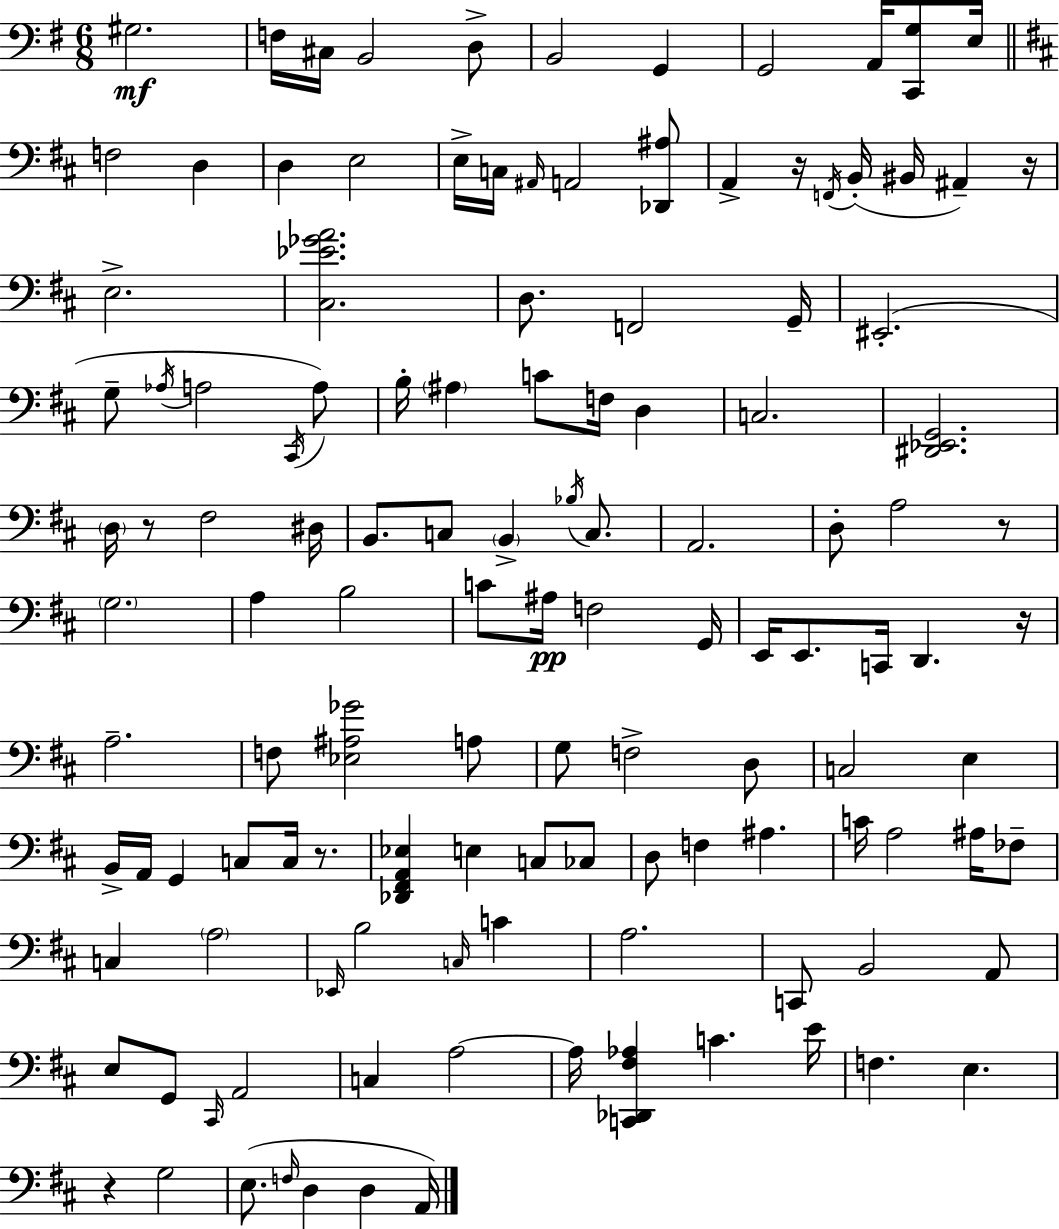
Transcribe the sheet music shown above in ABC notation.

X:1
T:
M:6/8
L:1/8
K:G clef=bass
!mf!^G,6 | =F,/2 ^C,/2 B,,4 !accent!D, | B,,4 G,,2 | G,,4 A,,/2 [C,,G,] E,/2 ||
K:Bm clef=bass
=F,4 D,2 | D,2 E,4 | !accent!E,/2 =C,/2 {^A,,/2} =A,,4 [_D,,^A,] | !accent!A,,2 z/2 {/=F,,/2} (.B,,/2 ^B,,/2 !tenuto!^A,,2) z/2 |
!accent!E,6 | [C,_E_GA]6 | D,3/2 =F,,4 !tenuto!G,,/2 | (.^E,,6 |
!tenuto!G, {/_A,/2} =A,4 {/C,,/2} =A,) | .B,/2 ^A,2 =C =F,/2 D,2 | =C,6 | [^D,,_E,,G,,]6 |
D,/2 z F,4 ^D,/2 | B,,3/2 =C, !accent!B,,2 {/_B,/2} =C,3/2 | A,,6 | .D, A,4 z |
G,6 | A,2 B,4 | =C !pp!^A,/2 =F,4 G,,/2 | E,,/2 E,,3/2 =C,,/2 D,,3 z/2 |
!tenuto!A,6 | =F, [_E,^A,_G]4 =A, | G, !accent!=F,4 D, | =C,4 E,2 |
!accent!B,,/2 A,,/2 G,,2 =C, =C,/2 z3/2 | [_D,,F,,A,,_E,]2 =E,2 =C, _C, | D, =F,2 ^A,3 | =C/2 A,4 ^A,/2 !tenuto!_F, |
=C,2 A,4 | {_E,,/2} B,4 {=C,/2} =C2 | A,6 | =C,, B,,4 A,, |
E, G,, {C,,/2} A,,4 | =C,2 A,4- | A,/2 [=C,,_D,,F,_A,]2 =C3 E/2 | =F,3 E,3 |
z2 G,4 | (E,3/2 {=F,/2} D,2 D,2 A,,/2) |]